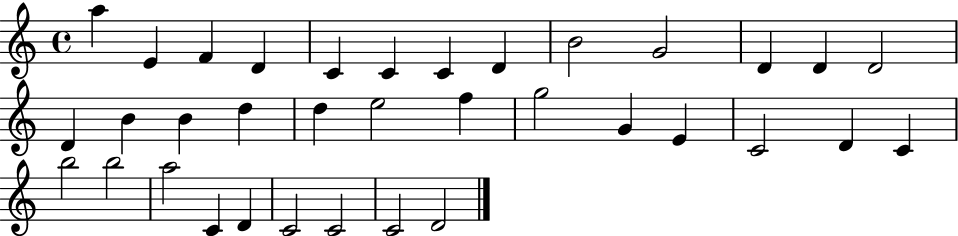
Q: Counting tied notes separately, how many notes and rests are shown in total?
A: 35